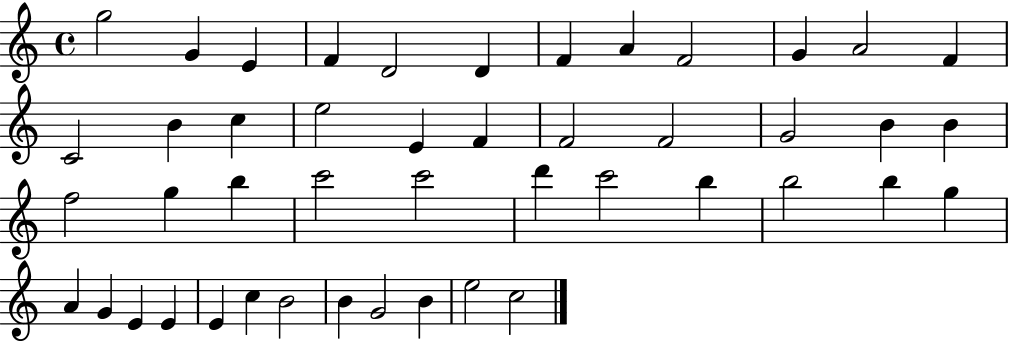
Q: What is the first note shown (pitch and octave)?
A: G5